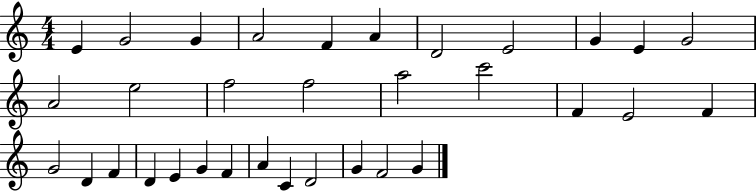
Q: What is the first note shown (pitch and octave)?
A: E4